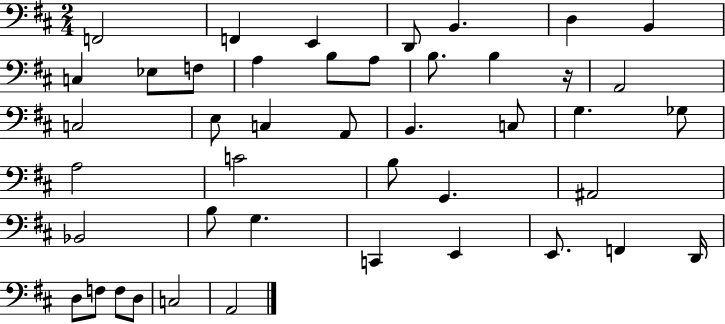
{
  \clef bass
  \numericTimeSignature
  \time 2/4
  \key d \major
  f,2 | f,4 e,4 | d,8 b,4. | d4 b,4 | \break c4 ees8 f8 | a4 b8 a8 | b8. b4 r16 | a,2 | \break c2 | e8 c4 a,8 | b,4. c8 | g4. ges8 | \break a2 | c'2 | b8 g,4. | ais,2 | \break bes,2 | b8 g4. | c,4 e,4 | e,8. f,4 d,16 | \break d8 f8 f8 d8 | c2 | a,2 | \bar "|."
}